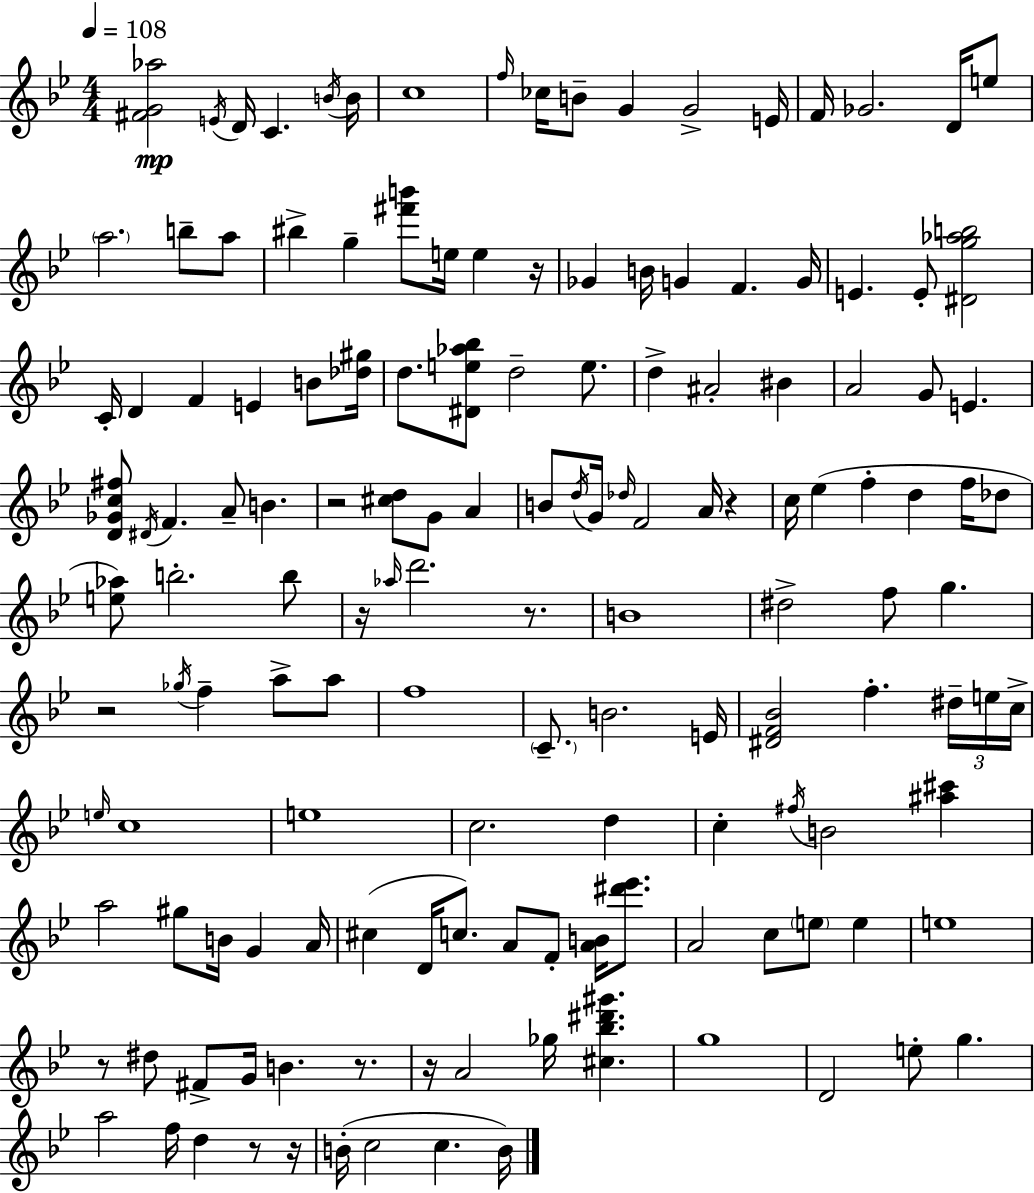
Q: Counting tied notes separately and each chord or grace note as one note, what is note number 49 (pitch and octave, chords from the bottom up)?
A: E4